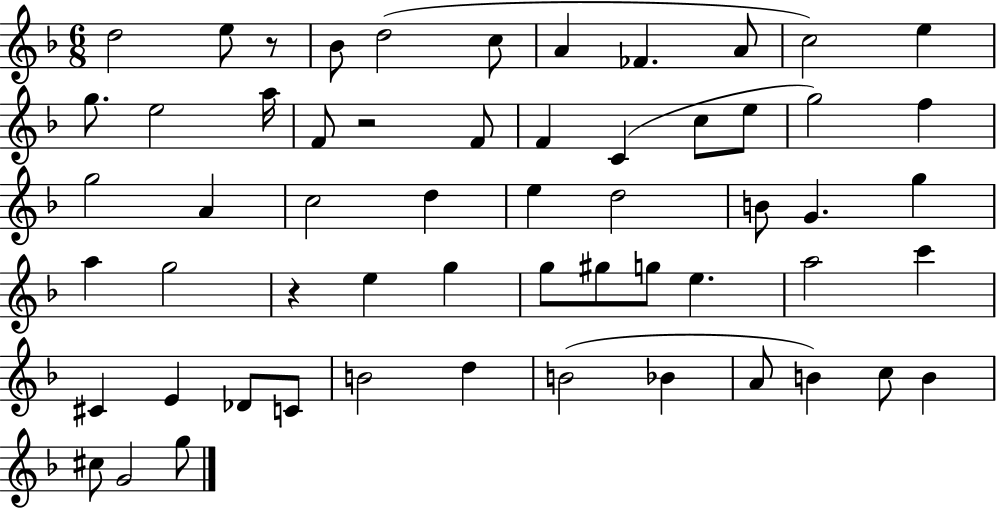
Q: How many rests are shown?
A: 3